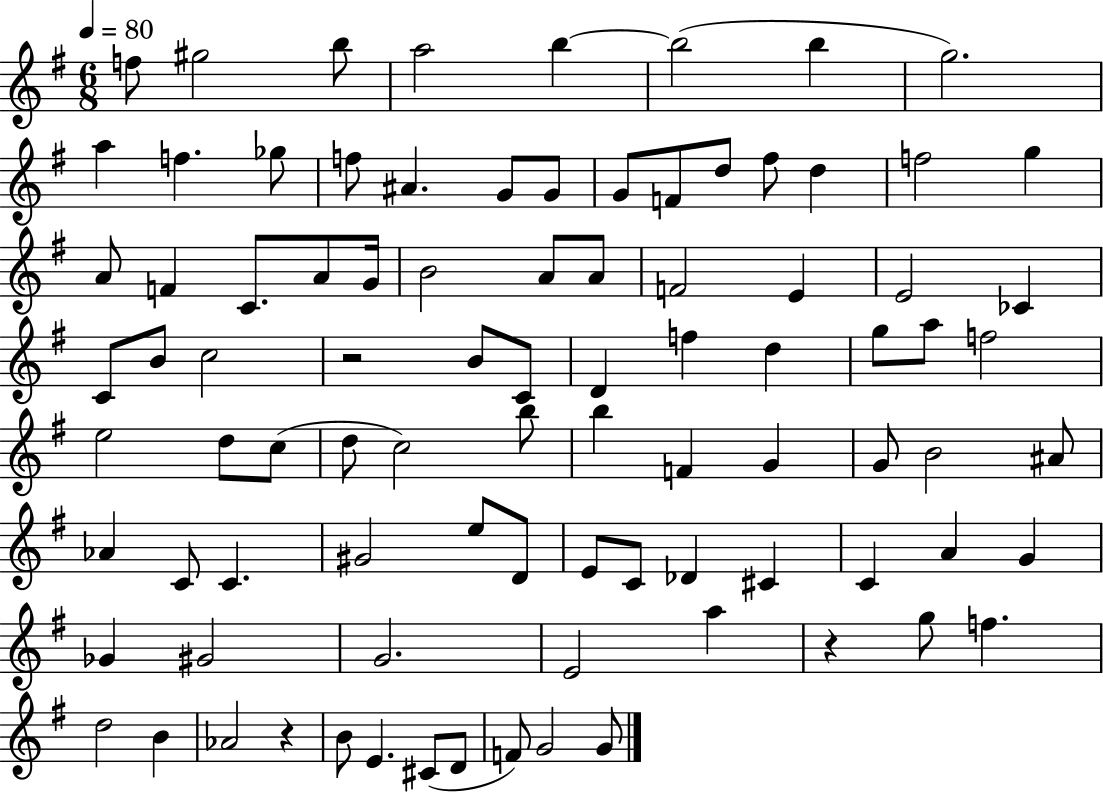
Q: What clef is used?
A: treble